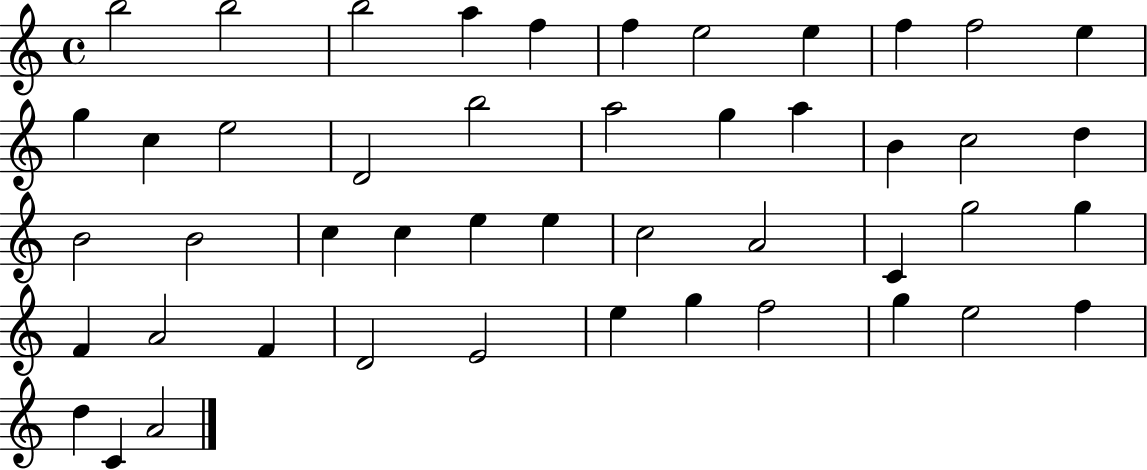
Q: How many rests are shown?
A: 0